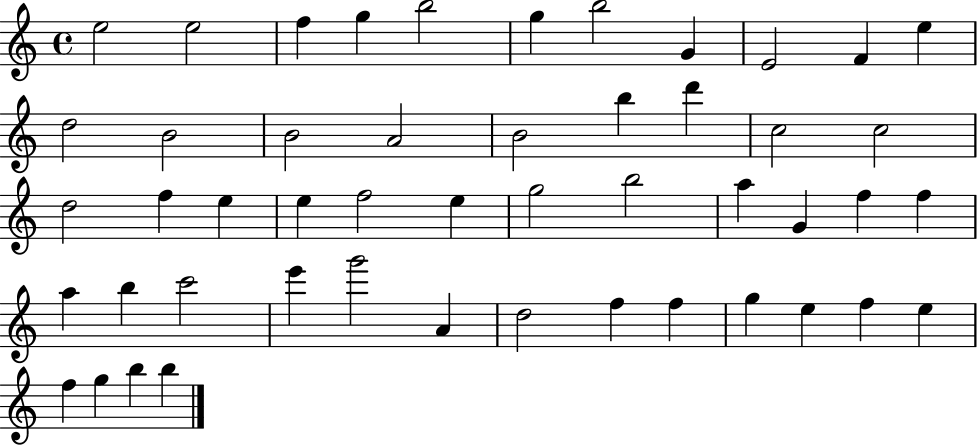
E5/h E5/h F5/q G5/q B5/h G5/q B5/h G4/q E4/h F4/q E5/q D5/h B4/h B4/h A4/h B4/h B5/q D6/q C5/h C5/h D5/h F5/q E5/q E5/q F5/h E5/q G5/h B5/h A5/q G4/q F5/q F5/q A5/q B5/q C6/h E6/q G6/h A4/q D5/h F5/q F5/q G5/q E5/q F5/q E5/q F5/q G5/q B5/q B5/q